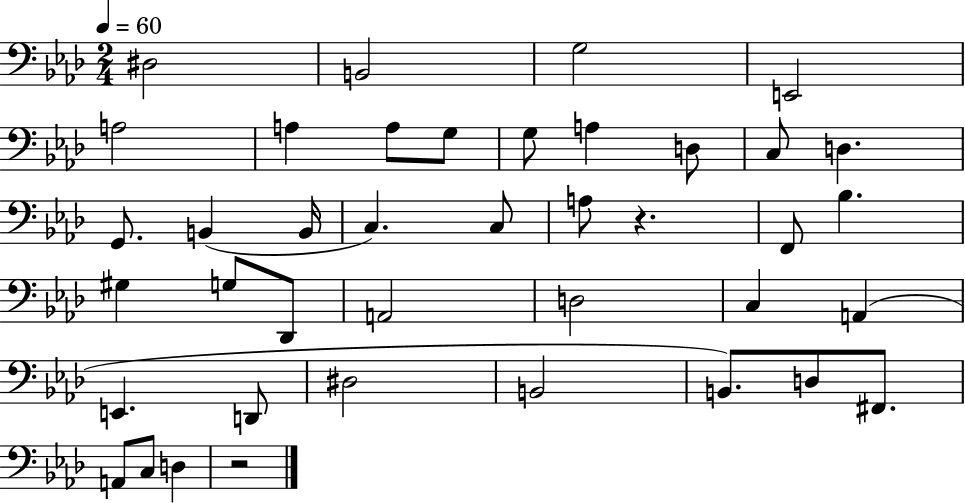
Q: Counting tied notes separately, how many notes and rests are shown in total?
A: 40